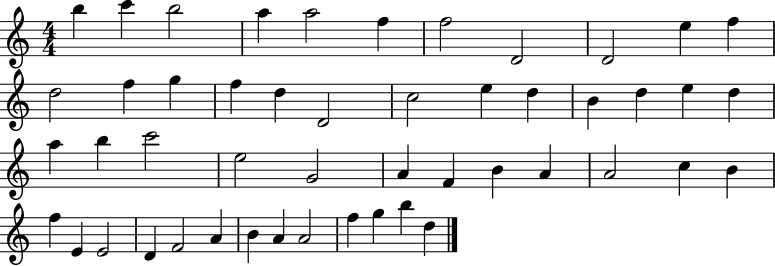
{
  \clef treble
  \numericTimeSignature
  \time 4/4
  \key c \major
  b''4 c'''4 b''2 | a''4 a''2 f''4 | f''2 d'2 | d'2 e''4 f''4 | \break d''2 f''4 g''4 | f''4 d''4 d'2 | c''2 e''4 d''4 | b'4 d''4 e''4 d''4 | \break a''4 b''4 c'''2 | e''2 g'2 | a'4 f'4 b'4 a'4 | a'2 c''4 b'4 | \break f''4 e'4 e'2 | d'4 f'2 a'4 | b'4 a'4 a'2 | f''4 g''4 b''4 d''4 | \break \bar "|."
}